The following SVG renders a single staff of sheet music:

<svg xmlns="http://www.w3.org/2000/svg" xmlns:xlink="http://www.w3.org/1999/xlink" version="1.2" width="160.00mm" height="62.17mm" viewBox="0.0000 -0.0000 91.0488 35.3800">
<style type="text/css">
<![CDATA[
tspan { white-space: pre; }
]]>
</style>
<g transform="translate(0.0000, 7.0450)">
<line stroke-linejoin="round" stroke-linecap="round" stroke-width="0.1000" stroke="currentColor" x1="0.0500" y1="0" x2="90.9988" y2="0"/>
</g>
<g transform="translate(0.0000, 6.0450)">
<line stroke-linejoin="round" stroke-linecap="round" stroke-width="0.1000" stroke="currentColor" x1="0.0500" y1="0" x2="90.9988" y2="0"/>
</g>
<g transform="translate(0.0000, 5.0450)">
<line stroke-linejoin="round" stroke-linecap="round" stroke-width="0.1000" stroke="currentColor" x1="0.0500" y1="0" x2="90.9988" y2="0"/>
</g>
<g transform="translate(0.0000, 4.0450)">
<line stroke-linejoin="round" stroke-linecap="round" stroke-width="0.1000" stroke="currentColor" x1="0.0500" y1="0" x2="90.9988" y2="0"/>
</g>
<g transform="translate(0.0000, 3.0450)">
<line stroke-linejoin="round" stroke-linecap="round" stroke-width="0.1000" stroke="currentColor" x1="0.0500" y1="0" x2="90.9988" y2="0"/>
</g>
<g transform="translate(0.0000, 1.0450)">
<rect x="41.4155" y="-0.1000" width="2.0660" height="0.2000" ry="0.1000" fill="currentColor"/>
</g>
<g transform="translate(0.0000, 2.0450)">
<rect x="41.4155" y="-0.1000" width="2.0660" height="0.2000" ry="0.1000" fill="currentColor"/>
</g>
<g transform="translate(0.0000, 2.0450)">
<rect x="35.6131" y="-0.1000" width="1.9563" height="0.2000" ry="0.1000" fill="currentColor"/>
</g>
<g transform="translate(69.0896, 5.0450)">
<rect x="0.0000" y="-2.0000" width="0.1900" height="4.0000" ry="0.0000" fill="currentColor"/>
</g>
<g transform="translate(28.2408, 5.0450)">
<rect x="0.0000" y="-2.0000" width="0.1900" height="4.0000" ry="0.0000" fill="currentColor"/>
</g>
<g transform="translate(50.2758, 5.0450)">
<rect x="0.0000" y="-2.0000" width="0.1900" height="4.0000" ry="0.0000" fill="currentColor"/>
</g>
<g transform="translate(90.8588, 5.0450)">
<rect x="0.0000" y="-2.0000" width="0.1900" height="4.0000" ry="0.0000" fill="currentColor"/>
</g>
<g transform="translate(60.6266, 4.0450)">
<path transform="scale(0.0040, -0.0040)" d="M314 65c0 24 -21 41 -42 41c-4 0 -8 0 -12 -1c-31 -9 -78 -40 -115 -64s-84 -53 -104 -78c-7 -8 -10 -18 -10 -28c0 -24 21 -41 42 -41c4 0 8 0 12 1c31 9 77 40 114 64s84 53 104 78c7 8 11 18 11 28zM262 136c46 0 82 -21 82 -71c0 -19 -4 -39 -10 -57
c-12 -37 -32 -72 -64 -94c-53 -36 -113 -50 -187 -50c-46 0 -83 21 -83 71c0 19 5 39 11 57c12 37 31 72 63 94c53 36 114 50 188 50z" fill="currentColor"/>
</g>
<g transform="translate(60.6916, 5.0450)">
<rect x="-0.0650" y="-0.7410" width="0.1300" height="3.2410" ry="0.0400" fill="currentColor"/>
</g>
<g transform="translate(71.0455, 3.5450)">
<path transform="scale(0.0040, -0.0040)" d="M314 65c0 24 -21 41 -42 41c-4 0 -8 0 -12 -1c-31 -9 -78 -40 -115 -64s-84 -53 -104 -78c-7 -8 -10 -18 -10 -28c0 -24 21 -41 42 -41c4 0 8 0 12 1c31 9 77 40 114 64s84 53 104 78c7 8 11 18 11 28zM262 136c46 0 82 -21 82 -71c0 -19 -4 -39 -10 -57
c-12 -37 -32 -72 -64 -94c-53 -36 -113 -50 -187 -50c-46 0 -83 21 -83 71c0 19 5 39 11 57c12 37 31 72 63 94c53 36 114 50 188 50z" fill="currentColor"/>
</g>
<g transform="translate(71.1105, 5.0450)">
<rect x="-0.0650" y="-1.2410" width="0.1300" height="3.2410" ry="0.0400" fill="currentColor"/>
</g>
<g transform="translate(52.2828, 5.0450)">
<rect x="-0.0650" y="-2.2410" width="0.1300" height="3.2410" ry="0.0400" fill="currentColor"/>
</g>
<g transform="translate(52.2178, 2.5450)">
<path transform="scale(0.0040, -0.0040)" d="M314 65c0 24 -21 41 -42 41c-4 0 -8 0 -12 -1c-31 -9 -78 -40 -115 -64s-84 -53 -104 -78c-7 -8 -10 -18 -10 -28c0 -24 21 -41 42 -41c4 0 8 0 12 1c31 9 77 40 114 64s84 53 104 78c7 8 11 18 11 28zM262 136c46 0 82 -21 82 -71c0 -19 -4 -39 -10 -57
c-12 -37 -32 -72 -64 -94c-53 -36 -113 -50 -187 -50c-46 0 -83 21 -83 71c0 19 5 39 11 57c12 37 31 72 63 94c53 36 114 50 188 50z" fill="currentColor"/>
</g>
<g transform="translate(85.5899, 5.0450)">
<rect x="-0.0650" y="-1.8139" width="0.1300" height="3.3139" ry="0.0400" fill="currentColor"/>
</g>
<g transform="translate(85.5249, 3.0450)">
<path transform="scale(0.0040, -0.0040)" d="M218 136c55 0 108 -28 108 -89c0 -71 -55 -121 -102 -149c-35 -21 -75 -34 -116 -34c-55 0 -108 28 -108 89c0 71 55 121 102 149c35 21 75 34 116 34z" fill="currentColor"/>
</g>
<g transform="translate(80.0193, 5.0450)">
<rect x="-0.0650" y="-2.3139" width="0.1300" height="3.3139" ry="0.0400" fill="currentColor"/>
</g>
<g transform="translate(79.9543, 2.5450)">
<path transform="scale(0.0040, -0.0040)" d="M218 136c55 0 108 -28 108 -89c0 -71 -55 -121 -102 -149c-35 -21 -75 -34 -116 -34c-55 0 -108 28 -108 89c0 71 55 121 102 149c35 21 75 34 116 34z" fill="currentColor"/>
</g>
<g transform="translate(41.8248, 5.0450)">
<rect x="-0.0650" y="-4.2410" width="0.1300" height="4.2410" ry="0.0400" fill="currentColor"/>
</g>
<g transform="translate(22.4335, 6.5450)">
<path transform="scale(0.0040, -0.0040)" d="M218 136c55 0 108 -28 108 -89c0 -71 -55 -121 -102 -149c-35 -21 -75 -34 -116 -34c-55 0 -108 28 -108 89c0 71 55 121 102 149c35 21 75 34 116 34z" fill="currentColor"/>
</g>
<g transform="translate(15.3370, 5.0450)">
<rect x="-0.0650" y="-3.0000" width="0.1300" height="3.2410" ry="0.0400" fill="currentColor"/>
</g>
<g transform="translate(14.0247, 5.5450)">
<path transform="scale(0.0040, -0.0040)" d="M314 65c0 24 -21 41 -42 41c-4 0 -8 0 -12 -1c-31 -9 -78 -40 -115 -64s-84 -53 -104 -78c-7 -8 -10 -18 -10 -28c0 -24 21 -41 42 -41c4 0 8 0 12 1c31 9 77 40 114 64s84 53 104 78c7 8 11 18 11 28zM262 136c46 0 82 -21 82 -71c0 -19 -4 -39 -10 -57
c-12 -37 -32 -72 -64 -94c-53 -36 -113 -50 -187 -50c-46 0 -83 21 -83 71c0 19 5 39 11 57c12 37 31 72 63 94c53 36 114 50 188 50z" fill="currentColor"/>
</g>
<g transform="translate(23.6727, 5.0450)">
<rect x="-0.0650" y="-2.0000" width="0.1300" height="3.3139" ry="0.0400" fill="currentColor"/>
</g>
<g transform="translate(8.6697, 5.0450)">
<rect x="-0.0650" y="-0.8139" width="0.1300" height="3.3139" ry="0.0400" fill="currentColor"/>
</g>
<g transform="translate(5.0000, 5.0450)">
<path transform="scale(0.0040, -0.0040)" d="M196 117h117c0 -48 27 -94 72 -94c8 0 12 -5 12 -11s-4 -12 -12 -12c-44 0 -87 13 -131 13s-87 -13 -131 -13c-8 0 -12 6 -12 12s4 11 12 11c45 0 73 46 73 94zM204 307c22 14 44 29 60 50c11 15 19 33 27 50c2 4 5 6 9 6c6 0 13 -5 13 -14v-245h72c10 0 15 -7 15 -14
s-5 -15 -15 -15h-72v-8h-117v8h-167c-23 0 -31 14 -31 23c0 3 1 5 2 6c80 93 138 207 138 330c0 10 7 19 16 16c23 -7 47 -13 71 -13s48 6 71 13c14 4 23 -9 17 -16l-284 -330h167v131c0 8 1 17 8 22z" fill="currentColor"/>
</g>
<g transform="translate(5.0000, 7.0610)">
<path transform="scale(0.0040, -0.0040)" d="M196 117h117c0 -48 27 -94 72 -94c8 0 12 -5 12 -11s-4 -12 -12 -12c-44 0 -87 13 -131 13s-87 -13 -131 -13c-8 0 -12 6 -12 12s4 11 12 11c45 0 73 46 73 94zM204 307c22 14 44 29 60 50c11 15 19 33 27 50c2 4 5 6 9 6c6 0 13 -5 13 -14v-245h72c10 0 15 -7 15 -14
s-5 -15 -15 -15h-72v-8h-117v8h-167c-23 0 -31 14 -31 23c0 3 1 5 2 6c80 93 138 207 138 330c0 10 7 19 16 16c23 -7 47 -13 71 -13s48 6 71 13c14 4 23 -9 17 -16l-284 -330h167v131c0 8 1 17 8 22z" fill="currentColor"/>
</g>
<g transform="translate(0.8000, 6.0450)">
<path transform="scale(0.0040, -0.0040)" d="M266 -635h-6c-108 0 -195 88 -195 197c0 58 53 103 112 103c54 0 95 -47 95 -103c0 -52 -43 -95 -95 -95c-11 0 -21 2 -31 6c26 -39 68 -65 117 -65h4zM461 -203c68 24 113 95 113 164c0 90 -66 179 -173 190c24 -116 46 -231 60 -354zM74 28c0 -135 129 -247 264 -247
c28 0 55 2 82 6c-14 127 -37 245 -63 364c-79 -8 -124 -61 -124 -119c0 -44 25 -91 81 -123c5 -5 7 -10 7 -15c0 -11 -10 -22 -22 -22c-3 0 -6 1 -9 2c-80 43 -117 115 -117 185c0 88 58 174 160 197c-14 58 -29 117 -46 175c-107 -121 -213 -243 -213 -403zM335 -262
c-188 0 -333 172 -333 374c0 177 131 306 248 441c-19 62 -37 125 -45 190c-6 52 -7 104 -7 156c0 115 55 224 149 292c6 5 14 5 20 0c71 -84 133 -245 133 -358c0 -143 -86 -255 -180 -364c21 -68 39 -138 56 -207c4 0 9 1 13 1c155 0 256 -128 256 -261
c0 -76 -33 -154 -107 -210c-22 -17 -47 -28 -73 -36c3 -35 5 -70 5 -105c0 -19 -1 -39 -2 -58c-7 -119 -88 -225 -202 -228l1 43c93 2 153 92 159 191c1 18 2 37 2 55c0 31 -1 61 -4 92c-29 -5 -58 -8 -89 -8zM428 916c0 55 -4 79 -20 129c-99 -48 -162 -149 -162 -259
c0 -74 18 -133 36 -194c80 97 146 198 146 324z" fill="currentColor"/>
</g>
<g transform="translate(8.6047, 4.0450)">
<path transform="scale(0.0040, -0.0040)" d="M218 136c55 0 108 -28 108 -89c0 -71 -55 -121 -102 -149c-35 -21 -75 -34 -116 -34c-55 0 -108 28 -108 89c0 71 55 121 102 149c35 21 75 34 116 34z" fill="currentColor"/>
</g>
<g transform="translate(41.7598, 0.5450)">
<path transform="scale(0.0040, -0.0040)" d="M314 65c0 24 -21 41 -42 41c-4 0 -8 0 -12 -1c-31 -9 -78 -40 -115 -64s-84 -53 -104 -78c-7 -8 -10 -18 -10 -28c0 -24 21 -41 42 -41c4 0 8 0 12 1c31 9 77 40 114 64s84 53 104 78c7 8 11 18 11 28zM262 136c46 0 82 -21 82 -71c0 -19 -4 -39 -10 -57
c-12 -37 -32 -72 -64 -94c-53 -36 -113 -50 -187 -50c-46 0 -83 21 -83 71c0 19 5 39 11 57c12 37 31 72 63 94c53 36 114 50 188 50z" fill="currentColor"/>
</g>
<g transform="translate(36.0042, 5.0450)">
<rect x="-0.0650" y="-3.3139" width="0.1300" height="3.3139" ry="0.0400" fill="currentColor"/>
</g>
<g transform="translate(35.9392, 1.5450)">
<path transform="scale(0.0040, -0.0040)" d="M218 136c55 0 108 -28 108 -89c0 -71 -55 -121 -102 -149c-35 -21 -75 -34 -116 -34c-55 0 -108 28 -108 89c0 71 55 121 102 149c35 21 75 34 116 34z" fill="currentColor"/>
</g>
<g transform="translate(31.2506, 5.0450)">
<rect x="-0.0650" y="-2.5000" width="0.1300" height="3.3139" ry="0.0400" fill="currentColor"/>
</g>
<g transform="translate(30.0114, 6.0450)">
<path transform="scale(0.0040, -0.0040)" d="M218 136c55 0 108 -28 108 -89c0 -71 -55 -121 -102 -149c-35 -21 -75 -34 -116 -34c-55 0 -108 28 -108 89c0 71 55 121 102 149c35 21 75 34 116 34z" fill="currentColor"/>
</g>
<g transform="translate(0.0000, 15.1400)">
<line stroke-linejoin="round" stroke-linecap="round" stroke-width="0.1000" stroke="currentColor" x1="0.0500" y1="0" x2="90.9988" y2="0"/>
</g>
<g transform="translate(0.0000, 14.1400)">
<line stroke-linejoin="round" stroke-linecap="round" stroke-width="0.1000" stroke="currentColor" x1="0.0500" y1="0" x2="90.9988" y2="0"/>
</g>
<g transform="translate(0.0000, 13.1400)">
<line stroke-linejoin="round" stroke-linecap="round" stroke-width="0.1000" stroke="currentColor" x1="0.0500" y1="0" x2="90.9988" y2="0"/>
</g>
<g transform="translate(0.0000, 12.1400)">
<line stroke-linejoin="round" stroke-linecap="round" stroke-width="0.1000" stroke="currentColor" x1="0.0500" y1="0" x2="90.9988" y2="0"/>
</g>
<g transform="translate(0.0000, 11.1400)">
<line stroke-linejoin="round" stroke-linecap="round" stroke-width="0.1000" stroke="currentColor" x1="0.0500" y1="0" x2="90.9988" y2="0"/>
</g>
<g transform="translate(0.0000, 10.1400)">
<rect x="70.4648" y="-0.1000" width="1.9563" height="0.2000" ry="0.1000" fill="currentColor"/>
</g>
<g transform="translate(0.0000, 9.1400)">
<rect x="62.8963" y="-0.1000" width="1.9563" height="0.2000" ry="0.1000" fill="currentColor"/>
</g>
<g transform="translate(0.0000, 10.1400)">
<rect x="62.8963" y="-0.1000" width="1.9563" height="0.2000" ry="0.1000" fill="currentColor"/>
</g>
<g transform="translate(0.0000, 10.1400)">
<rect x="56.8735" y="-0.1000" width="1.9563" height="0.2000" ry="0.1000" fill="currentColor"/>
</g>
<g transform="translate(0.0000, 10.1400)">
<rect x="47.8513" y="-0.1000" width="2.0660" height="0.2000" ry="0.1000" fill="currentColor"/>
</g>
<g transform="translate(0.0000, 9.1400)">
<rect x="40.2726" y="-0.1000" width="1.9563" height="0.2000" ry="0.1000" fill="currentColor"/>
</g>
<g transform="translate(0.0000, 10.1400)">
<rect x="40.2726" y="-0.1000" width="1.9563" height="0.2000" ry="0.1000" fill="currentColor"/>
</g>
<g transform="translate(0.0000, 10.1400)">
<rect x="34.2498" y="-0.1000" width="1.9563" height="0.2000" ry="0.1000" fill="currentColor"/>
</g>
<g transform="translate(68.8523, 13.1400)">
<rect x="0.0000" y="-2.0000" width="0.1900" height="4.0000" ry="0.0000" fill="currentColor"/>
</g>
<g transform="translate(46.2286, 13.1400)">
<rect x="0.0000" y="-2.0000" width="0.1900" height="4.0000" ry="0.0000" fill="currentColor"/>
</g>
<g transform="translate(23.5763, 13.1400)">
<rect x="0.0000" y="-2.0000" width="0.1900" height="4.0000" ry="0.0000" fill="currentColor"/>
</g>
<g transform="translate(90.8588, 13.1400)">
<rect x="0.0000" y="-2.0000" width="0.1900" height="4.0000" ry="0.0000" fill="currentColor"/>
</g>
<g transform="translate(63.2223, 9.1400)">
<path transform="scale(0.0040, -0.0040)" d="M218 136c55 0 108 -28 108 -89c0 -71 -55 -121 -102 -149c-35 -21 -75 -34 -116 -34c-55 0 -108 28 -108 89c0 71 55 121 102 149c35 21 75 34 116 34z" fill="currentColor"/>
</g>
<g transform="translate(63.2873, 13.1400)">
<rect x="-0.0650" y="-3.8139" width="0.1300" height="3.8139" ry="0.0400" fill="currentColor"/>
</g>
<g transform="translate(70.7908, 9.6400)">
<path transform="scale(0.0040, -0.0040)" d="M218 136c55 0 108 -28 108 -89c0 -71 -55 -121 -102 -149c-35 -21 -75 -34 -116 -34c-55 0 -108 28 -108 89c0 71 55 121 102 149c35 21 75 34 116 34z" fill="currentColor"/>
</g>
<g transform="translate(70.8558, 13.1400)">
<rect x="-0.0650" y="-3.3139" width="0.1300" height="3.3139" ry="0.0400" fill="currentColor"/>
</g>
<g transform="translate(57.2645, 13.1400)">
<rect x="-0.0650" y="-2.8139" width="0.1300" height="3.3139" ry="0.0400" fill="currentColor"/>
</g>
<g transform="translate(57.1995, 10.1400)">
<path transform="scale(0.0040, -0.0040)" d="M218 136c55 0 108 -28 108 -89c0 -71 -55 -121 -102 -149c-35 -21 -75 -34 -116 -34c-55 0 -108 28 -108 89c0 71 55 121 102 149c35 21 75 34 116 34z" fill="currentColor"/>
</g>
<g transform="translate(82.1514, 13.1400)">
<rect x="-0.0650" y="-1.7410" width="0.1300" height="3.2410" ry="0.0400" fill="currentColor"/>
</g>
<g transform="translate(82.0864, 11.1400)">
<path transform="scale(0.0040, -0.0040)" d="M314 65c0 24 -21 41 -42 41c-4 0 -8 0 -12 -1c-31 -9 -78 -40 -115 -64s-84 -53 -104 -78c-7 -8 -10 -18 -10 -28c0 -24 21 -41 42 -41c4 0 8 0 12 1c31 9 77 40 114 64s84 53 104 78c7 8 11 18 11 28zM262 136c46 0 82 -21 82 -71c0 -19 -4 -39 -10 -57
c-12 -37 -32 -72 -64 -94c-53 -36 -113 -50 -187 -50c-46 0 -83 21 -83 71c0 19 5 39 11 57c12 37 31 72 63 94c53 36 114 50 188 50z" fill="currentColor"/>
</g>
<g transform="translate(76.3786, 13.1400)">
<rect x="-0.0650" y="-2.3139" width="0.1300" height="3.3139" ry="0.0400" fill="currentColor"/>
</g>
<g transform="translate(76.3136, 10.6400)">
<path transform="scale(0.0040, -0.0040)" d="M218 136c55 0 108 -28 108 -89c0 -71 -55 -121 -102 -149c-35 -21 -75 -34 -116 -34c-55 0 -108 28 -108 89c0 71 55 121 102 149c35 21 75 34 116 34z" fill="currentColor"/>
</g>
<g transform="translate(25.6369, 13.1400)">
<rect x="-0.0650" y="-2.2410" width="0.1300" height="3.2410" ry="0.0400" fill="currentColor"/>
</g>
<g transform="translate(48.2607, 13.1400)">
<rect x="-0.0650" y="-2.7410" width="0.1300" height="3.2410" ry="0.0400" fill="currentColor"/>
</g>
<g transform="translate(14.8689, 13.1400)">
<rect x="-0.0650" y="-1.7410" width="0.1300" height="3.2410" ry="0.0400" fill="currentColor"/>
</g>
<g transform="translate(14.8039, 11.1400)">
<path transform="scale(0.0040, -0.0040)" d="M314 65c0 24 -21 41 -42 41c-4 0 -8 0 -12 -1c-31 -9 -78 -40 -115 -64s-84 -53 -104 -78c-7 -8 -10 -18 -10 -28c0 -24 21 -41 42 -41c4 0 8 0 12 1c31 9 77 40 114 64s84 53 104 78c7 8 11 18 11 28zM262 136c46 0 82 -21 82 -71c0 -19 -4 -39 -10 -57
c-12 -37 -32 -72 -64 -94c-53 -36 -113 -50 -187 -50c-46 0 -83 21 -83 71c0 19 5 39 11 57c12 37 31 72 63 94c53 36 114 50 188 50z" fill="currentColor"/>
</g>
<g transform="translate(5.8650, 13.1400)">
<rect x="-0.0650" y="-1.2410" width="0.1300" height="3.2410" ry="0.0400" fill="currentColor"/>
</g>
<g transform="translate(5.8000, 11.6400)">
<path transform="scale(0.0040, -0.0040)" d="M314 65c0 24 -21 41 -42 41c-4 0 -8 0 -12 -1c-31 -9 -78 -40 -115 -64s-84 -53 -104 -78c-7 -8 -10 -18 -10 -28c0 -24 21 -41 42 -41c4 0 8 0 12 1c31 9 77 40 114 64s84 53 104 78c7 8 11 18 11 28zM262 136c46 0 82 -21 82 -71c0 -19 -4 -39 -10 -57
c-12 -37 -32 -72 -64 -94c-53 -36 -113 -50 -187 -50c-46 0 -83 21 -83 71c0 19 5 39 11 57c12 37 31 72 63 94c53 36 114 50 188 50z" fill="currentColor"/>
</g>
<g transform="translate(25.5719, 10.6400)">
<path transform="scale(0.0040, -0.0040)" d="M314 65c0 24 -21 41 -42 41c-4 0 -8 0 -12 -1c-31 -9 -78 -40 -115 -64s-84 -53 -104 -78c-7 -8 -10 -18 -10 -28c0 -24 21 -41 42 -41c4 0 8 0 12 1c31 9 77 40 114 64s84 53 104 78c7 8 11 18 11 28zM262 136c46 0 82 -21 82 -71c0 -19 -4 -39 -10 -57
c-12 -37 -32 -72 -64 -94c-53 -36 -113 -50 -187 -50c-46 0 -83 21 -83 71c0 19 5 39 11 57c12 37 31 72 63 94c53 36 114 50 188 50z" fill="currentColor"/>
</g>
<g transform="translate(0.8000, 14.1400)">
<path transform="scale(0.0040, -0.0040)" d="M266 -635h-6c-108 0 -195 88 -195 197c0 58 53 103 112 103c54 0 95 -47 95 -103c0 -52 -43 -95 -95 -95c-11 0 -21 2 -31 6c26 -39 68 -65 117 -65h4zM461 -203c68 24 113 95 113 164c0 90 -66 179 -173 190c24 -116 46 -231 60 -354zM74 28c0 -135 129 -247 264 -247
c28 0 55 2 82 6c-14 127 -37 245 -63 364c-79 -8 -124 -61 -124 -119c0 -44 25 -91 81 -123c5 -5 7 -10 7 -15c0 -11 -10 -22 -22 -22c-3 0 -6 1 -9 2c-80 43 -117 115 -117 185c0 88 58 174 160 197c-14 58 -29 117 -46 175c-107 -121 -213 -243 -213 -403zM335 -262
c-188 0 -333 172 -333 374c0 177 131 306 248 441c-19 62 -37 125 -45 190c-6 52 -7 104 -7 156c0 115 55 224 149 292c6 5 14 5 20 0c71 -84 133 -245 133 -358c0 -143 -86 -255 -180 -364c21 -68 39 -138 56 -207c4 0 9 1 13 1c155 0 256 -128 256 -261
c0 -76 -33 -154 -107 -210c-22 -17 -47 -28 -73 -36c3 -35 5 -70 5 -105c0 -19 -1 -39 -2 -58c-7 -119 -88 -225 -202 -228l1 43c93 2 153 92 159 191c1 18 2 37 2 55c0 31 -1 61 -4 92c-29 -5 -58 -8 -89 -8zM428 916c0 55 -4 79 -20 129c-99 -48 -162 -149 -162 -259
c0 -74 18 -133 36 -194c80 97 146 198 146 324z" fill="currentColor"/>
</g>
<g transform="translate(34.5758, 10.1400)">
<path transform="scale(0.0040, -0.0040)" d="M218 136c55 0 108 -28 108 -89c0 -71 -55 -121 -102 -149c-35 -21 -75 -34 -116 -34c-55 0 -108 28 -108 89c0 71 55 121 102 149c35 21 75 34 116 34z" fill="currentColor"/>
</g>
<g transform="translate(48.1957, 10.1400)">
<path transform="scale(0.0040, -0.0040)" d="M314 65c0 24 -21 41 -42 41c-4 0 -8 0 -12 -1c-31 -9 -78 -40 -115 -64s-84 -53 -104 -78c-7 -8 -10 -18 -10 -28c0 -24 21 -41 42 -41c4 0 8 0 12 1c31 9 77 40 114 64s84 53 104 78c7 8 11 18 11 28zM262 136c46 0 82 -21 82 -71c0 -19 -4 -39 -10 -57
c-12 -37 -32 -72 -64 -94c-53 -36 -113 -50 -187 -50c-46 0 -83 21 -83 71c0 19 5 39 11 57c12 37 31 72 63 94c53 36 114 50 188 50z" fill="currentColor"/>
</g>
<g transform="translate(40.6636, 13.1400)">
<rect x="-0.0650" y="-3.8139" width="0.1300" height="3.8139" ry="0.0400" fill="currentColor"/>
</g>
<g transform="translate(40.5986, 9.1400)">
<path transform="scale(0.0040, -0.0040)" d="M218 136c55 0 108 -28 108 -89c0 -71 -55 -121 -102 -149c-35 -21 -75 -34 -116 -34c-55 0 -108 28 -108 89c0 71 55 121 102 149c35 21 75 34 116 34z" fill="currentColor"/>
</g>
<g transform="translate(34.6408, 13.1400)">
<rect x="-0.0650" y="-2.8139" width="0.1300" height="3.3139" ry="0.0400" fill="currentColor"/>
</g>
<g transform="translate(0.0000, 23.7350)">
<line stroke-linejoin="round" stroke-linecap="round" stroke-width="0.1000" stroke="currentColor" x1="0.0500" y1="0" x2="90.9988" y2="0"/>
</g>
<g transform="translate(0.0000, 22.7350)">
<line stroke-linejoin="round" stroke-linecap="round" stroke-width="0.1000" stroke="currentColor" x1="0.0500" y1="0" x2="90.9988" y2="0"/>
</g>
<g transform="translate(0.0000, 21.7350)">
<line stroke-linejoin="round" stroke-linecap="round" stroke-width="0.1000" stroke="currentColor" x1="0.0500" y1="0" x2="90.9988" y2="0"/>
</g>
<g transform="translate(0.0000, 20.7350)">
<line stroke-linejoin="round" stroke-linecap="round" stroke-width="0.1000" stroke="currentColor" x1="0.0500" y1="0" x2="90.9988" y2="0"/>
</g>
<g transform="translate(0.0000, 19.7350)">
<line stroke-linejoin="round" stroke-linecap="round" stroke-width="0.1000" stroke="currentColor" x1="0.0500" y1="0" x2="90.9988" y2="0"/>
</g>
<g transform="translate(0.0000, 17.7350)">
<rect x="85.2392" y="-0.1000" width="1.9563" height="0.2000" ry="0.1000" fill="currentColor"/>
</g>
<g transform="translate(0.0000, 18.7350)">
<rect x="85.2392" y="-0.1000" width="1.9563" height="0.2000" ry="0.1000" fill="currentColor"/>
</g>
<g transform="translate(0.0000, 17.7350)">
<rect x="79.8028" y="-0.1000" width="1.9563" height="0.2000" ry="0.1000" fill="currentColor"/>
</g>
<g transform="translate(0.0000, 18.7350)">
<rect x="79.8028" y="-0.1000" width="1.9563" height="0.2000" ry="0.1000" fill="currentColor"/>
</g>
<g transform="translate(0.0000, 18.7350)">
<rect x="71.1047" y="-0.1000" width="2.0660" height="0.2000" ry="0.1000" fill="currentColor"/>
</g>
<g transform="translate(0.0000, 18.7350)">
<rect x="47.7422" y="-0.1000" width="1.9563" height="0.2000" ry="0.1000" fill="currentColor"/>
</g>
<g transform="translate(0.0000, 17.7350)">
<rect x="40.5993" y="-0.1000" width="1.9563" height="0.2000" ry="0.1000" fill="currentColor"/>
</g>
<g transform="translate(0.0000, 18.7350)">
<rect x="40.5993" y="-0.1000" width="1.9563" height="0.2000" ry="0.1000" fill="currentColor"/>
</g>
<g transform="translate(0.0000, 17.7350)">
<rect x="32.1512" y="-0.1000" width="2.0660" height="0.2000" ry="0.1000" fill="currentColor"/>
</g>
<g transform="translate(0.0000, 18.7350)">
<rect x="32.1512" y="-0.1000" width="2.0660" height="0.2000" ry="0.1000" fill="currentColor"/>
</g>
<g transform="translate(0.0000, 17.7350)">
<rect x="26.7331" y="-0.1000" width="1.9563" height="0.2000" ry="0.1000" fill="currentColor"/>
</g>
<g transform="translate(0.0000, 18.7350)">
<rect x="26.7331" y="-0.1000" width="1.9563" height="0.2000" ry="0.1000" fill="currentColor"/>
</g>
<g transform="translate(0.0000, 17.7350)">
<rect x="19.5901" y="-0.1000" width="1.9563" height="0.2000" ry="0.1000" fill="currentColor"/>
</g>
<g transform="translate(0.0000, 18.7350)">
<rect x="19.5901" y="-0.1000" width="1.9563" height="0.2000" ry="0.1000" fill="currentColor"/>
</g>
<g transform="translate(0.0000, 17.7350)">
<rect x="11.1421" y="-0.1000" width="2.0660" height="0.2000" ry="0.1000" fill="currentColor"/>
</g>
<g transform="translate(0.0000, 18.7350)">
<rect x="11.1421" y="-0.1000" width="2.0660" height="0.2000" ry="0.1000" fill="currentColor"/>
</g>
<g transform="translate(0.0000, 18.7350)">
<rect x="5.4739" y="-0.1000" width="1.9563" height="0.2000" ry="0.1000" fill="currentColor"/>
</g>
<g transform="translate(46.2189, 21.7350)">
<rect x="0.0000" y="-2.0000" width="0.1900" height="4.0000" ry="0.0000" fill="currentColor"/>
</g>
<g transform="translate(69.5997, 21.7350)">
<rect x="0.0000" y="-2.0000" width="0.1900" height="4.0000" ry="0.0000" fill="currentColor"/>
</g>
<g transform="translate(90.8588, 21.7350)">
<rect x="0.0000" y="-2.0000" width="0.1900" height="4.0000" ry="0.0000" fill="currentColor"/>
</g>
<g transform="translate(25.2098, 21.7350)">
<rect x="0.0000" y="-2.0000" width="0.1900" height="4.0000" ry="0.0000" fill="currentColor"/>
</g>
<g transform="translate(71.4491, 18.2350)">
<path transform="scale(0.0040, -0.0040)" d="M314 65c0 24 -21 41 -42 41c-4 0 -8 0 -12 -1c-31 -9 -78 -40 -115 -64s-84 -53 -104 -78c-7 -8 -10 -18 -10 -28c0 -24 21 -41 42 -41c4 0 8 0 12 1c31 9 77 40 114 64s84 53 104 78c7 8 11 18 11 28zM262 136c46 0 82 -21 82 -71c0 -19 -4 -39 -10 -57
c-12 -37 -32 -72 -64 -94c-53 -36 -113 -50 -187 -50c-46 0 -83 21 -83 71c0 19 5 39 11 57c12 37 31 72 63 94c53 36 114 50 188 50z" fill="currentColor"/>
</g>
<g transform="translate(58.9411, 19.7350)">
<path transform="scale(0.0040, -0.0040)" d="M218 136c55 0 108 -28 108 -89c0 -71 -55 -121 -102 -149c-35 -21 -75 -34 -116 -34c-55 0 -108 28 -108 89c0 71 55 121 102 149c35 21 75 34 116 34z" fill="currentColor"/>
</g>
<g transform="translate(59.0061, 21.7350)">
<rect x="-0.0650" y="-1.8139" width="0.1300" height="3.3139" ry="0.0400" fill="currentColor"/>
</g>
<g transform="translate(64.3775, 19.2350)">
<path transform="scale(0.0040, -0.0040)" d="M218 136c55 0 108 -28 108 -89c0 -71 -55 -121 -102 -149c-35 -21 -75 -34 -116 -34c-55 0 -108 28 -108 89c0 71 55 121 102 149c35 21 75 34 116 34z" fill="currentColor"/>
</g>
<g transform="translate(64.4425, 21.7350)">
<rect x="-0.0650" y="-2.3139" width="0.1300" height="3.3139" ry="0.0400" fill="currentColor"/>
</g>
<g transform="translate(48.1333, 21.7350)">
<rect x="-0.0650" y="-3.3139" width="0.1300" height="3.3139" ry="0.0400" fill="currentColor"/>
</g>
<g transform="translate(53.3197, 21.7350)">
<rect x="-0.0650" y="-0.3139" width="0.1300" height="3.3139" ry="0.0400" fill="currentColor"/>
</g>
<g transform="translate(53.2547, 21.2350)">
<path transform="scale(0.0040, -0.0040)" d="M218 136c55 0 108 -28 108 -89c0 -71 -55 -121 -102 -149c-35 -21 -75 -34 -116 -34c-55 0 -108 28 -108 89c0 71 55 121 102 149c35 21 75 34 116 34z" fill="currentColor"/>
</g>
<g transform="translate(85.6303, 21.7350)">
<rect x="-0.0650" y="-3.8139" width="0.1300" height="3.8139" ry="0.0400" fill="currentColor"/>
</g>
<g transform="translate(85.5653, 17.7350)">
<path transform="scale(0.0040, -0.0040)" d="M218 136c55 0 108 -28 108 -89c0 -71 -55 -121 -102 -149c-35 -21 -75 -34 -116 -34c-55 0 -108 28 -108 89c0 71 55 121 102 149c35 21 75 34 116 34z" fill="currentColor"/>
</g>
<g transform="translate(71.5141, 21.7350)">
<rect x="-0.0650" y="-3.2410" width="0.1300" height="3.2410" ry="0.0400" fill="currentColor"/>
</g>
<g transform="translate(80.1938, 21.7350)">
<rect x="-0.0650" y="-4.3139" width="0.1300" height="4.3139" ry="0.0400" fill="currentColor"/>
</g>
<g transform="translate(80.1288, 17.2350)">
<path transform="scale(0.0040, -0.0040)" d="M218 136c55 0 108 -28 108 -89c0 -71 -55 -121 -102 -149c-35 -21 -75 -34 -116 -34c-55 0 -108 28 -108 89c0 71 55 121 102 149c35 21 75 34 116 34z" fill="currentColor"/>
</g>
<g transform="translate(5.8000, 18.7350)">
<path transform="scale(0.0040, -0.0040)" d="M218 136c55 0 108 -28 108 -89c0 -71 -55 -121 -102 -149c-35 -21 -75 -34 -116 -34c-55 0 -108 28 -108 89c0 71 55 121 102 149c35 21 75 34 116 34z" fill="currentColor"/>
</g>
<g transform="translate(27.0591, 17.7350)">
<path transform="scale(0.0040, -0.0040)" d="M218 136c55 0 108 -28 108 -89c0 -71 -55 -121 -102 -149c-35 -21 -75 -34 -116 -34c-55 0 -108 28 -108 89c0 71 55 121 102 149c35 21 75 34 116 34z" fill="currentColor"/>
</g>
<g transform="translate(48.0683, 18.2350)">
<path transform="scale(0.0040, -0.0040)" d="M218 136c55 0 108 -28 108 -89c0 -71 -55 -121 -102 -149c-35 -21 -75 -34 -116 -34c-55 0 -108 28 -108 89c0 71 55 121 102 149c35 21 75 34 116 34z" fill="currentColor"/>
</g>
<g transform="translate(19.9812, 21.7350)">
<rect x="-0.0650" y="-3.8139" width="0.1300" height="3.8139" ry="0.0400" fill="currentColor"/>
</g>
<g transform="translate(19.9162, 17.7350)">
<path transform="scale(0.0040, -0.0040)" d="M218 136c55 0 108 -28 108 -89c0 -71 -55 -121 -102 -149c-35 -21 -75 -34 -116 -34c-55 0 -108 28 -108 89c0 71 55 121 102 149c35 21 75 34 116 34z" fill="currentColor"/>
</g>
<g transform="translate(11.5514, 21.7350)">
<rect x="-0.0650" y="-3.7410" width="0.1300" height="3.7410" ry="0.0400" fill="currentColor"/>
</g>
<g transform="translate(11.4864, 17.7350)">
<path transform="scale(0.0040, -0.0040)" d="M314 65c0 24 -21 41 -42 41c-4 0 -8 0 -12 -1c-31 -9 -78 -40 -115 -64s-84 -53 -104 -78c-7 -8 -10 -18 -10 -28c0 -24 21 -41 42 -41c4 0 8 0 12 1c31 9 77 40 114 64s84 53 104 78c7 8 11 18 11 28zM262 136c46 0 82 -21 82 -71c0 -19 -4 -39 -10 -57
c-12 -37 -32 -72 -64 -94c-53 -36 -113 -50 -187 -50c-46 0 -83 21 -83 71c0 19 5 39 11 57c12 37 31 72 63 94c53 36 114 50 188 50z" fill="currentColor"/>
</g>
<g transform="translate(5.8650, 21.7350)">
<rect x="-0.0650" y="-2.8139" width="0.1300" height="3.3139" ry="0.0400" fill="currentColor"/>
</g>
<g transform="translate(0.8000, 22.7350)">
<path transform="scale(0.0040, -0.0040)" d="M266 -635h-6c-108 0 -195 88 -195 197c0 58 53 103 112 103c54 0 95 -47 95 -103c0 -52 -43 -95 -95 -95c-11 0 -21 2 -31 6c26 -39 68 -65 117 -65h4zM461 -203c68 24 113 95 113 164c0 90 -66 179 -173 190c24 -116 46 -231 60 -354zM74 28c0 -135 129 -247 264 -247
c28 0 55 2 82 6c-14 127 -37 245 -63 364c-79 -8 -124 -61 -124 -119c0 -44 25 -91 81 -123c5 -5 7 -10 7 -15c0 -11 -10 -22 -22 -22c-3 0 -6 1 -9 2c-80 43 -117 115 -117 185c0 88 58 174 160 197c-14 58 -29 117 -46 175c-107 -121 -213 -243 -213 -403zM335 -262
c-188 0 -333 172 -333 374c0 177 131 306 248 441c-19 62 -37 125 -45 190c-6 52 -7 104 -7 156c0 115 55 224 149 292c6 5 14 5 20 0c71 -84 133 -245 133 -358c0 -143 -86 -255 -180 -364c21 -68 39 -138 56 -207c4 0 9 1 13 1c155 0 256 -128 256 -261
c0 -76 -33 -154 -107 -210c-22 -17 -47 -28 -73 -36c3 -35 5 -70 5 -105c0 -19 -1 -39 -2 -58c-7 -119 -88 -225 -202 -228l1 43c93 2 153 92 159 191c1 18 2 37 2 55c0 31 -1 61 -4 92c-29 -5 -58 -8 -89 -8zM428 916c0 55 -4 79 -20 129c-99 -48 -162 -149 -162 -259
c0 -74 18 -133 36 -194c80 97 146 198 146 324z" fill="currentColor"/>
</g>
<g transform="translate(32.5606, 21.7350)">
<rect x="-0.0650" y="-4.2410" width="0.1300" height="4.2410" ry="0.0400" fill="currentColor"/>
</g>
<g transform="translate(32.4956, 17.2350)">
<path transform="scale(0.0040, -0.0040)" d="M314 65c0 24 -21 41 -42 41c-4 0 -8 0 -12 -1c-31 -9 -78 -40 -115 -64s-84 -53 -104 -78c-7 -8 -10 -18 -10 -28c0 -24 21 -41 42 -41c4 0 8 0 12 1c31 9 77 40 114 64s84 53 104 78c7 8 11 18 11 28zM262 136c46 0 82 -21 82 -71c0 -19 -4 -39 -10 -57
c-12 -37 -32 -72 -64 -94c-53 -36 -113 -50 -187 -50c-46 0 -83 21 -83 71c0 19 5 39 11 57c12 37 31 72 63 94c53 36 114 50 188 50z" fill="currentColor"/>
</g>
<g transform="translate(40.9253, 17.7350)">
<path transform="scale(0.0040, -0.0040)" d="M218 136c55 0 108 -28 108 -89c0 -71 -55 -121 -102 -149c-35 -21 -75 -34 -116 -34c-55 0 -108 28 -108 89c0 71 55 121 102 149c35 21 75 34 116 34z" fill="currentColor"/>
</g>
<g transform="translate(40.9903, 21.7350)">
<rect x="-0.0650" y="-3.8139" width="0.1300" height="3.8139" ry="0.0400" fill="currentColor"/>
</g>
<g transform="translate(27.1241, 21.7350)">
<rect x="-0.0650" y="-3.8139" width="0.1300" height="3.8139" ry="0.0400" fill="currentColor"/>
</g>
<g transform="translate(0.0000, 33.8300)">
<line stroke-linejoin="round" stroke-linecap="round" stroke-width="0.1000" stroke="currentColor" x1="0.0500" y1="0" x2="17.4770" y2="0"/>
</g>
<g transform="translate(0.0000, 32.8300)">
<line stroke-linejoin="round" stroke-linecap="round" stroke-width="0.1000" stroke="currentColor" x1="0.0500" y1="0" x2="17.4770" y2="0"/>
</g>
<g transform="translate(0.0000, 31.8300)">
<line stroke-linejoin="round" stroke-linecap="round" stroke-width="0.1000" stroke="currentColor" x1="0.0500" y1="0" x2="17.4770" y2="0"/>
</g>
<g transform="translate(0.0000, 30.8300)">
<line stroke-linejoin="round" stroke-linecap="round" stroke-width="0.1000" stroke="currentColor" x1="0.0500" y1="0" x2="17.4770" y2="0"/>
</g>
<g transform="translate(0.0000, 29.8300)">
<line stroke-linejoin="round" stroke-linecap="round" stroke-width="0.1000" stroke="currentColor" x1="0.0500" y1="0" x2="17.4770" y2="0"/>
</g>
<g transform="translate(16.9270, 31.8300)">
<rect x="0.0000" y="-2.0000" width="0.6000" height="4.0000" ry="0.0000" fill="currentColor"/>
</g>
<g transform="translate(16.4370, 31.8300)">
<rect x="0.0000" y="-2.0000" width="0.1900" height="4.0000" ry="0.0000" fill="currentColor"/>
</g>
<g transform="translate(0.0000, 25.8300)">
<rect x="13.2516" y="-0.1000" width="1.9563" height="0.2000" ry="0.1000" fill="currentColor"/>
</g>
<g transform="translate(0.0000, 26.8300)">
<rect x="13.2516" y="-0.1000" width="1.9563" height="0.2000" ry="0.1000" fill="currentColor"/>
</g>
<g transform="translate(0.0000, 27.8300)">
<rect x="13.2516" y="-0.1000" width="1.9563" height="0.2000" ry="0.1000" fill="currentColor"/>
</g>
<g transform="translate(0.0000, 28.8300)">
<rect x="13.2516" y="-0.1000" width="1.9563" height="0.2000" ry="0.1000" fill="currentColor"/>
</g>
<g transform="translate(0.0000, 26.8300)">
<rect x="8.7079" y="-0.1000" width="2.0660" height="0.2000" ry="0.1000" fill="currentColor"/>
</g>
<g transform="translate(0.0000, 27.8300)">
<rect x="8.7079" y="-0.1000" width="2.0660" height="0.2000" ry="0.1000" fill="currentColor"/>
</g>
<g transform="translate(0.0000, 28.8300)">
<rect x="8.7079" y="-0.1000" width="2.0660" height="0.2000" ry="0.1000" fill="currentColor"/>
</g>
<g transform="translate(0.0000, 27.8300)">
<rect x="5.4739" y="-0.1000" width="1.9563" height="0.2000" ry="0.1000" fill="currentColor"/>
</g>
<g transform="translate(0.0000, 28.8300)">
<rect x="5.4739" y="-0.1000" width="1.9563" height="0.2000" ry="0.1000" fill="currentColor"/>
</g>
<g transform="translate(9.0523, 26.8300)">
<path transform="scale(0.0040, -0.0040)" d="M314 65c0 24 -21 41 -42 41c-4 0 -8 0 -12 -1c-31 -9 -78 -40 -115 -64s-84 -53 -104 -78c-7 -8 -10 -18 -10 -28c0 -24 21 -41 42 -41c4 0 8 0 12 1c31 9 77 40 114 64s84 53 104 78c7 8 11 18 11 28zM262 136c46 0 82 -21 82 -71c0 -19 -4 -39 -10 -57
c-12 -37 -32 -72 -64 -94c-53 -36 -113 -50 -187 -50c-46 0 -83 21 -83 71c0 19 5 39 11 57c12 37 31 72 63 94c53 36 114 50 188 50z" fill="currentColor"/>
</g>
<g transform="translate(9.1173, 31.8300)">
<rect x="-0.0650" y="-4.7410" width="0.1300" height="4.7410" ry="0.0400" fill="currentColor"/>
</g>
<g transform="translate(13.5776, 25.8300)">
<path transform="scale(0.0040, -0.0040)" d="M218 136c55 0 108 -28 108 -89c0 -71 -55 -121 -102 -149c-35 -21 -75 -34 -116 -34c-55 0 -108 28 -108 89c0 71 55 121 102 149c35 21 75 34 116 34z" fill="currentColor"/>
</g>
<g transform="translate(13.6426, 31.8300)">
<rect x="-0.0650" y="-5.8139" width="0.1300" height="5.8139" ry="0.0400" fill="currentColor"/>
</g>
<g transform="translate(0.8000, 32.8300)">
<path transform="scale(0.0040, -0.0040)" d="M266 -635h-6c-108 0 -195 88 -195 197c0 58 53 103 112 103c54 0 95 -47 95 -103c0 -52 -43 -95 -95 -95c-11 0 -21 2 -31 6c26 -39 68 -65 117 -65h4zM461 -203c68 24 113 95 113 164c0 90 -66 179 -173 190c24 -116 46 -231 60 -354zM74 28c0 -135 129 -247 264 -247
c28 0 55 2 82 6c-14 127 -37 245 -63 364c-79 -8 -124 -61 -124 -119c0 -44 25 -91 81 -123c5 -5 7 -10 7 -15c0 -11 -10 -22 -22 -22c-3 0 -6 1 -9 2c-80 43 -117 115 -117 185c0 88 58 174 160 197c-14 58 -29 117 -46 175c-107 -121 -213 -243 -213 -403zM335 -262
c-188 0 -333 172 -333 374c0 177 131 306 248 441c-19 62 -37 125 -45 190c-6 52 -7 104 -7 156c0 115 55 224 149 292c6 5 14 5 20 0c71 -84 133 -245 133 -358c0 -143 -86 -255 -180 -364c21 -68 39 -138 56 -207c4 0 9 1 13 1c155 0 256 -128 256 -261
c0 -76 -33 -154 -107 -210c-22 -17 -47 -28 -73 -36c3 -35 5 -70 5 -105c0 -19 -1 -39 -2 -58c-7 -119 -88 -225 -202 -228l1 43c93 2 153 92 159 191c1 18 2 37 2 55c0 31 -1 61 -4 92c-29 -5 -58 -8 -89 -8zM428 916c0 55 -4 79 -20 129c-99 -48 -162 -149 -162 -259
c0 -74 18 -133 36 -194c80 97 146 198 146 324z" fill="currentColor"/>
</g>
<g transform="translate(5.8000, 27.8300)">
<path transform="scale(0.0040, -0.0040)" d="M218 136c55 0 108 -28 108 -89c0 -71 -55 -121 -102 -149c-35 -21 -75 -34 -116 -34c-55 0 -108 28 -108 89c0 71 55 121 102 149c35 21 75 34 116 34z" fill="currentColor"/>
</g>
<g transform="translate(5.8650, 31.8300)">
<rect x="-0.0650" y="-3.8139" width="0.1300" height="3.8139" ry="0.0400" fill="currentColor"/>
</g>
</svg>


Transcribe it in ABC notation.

X:1
T:
M:4/4
L:1/8
K:C
d2 A4 F2 | G2 b2 d'4 | g4 d4 | e4 g2 f2 |
e4 f4 | g4 a2 c'2 | a4 a2 c'2 | b2 g2 f4 |
a2 c'4 c'2 | c'2 d'4 c'2 | b2 c2 f2 g2 | b4 d'2 c'2 |
c'2 e'4 g'2 |]